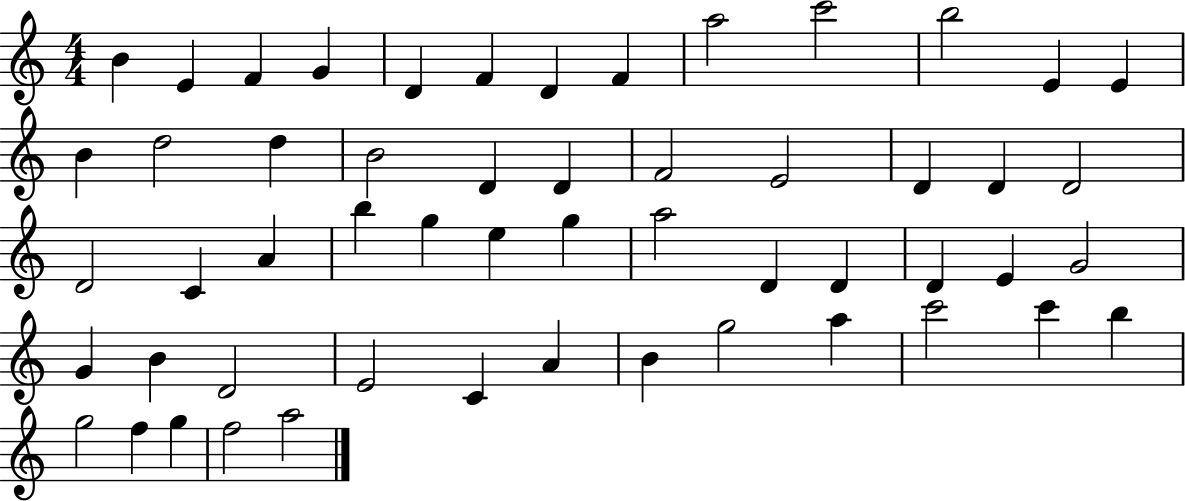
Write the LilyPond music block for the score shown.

{
  \clef treble
  \numericTimeSignature
  \time 4/4
  \key c \major
  b'4 e'4 f'4 g'4 | d'4 f'4 d'4 f'4 | a''2 c'''2 | b''2 e'4 e'4 | \break b'4 d''2 d''4 | b'2 d'4 d'4 | f'2 e'2 | d'4 d'4 d'2 | \break d'2 c'4 a'4 | b''4 g''4 e''4 g''4 | a''2 d'4 d'4 | d'4 e'4 g'2 | \break g'4 b'4 d'2 | e'2 c'4 a'4 | b'4 g''2 a''4 | c'''2 c'''4 b''4 | \break g''2 f''4 g''4 | f''2 a''2 | \bar "|."
}